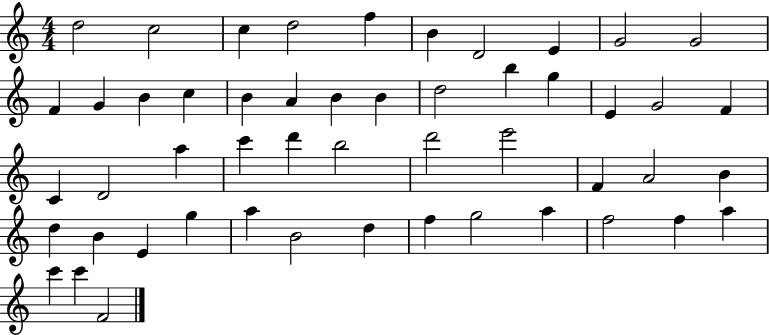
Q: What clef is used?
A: treble